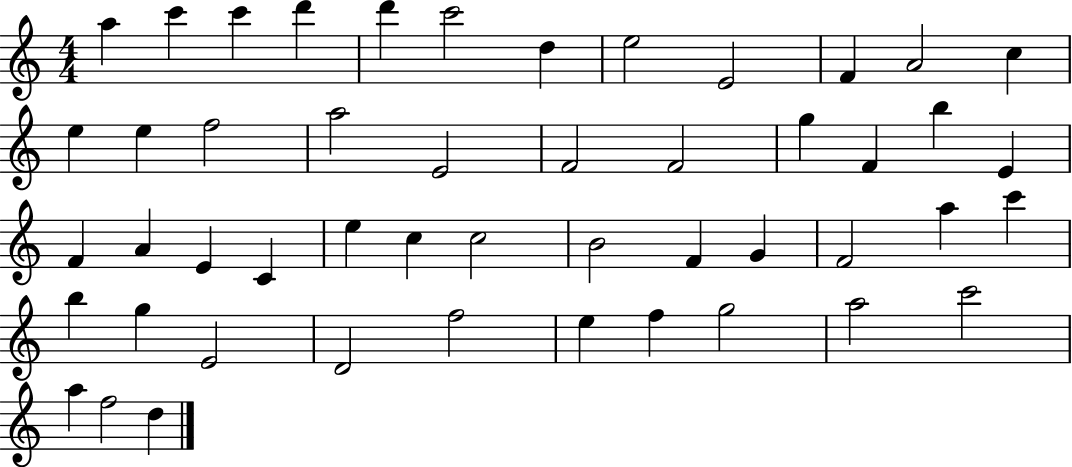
X:1
T:
M:4/4
L:1/8
K:C
a2 c'2 c'2 d'2 | d'2 c'4 d2 | e4 E4 | F2 A4 c2 |
e2 e2 f4 | a4 E4 | F4 F4 | g2 F2 b2 E2 |
F2 A2 E2 C2 | e2 c2 c4 | B4 F2 G2 | F4 a2 c'2 |
b2 g2 E4 | D4 f4 | e2 f2 g4 | a4 c'4 |
a2 f4 d2 |]